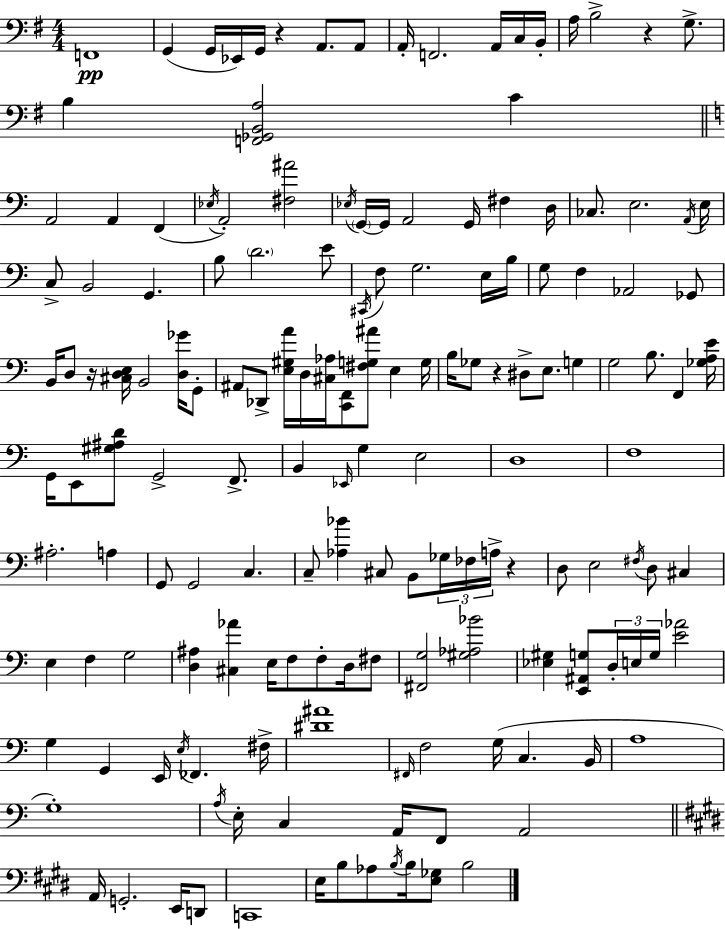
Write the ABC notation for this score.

X:1
T:
M:4/4
L:1/8
K:Em clef=bass
!pp!=F,,8 | (G,,2 G,,/2 _E,,/2) G,,/2 z2 A,,3/2 A,, | .A,,/2 =F,,6 A,,/2 C,/2 .B,,/2 | A,/2 !accent!B,4 z2 !accent!G,3/2 |
B,2 [=F,,_G,,B,,A,]4 C2 ||
K:C clef=bass
A,,4 A,,2 (F,,2 | {/_E,/2} .A,,4) [^F,^A]4 | {/_E,/2} G,,/2- G,,/2 A,,4 G,,/2 ^F,2 D,/2 | _C,3/2 E,6 {/A,,/2} E,/2 |
!accent!C, B,,4 G,,3 | B, D6 E | {/^C,,/2} F, G,6 E,/2 B,/2 | G, F,2 _A,,4 _G,, |
B,,/2 D, z/2 [^C,D,E,]/2 B,,4 [D,_G]/2 .=G,, | ^A,, !accent!_D,, [E,^G,=A]/2 =D,/2 [^C,_A,]/2 [=C,,F,,] [^F,=G,^A] E,2 =G,/2 | B,/2 _G, z2 !accent!^D, E,3/2 =G,2 | G,4 B,3/2 F,,2 [_G,A,E]/2 |
G,,/2 E,, [^G,^A,D] !accent!=G,,4 !accent!F,,3/2 | B,,2 {_E,,/2} G,2 =E,4 | D,8 | F,8 |
.^A,6 =A,2 | G,, G,,4 C,3 | !tenuto!C, [_A,_B]2 ^C, =B,, (3_G,/2 _F,/2 !accent!=A,/2 z2 | D, E,4 {/^F,/2} D, ^C,2 |
E,2 F,2 G,4 | [D,^A,]2 [^C,_A]2 E,/2 F, .F, D,/2 ^F, | [^F,,G,]4 [^G,_A,_B]4 | [_E,^G,]2 [=E,,^A,,=G,] (3.D,/2 =E,/2 =G,/2 [=E_A]4 |
G,2 G,,2 E,,/2 {/E,/2} _F,,3 !accent!^F,/2 | [^D^A]8 | {^F,,/2} =F,4 (G,/2 C,3 B,,/2 | A,8 |
.G,8) | {/A,/2} .E,/2 C,2 A,,/2 F,, A,,4 ||
K:E clef=bass
A,,/2 .=G,,6 E,,/2 =D,, | =C,,8 | E,/2 B, _A, {/B,/2} B,/2 [E,_G,] B,4 |]